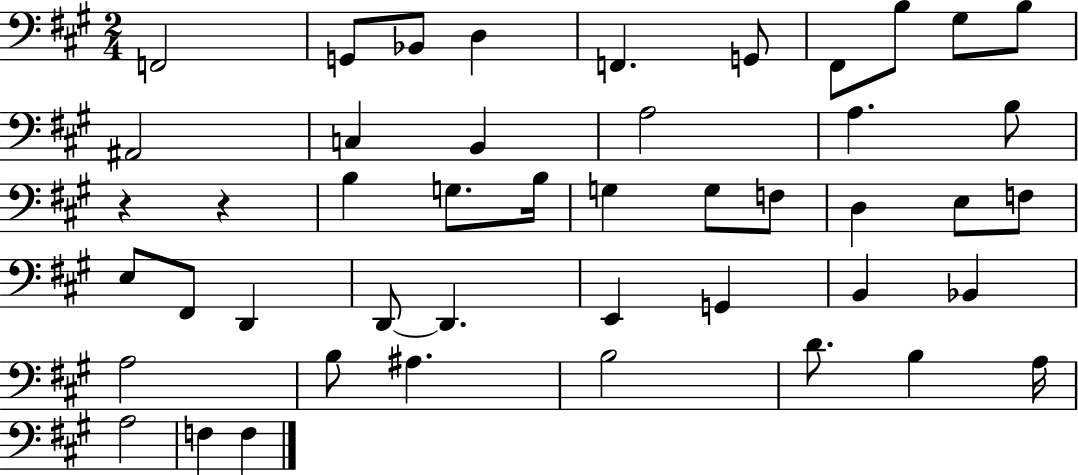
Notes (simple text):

F2/h G2/e Bb2/e D3/q F2/q. G2/e F#2/e B3/e G#3/e B3/e A#2/h C3/q B2/q A3/h A3/q. B3/e R/q R/q B3/q G3/e. B3/s G3/q G3/e F3/e D3/q E3/e F3/e E3/e F#2/e D2/q D2/e D2/q. E2/q G2/q B2/q Bb2/q A3/h B3/e A#3/q. B3/h D4/e. B3/q A3/s A3/h F3/q F3/q